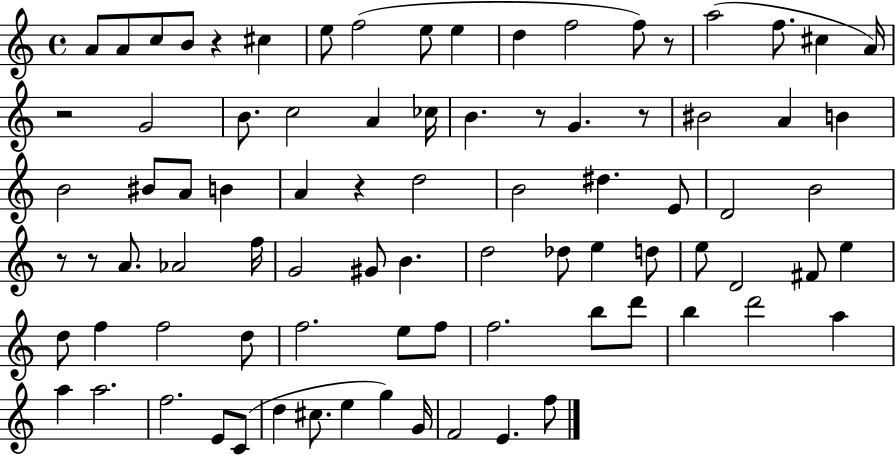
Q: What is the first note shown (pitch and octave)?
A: A4